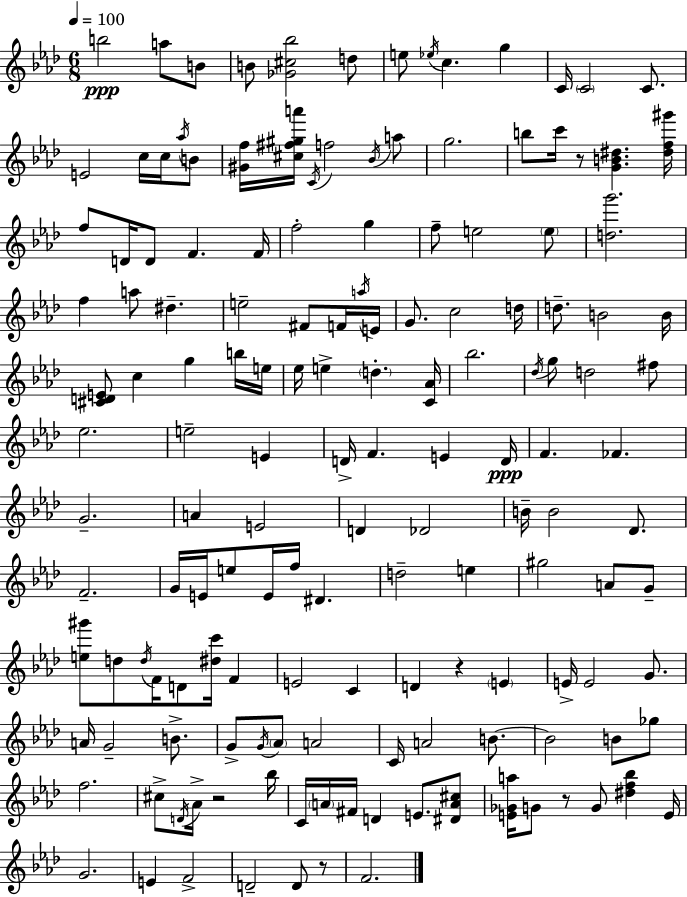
X:1
T:
M:6/8
L:1/8
Q:1/4=100
K:Fm
!ppp!=b4 =a =B | =B [_G^c_b]4 =d | =e {/_e/2} c3 g2 | C/2 C4 C3/2 |
=E4 c/2 c/2 {/a/2} =B | [^Gf]/2 [^c^f^g=a']/2 {/=C/2} =f4 {/B/2} =a | g6 | =b c'/2 z [G=B^d]3 [^df^g']/2 |
f =D/2 =D F3 F/2 | .f4 g2 | !tenuto!f =e4 =e | [=dg']6 |
f2 =a !tenuto!^d3 | !tenuto!=e4 ^F =F/2 {/=a/2} =E/2 | G3/2 c4 =d/2 | !tenuto!=d3/2 =B4 =B/2 |
[^C=D=E] =c2 g2 =b/2 =e/2 | e/2 !accent!=e2 .=d3 [CA]/2 | b6 | {/d/2} g =d4 ^f |
e6 | !tenuto!=e4 =E2 | !accent!=D/2 F3 =E2 !ppp!=D/2 | F3 _F3 |
!tenuto!G6 | =A2 =E4 | =D2 _D4 | !tenuto!=B/2 =B4 D3/2 |
!tenuto!F6 | G/2 =E/2 =e =E/2 f/2 ^D3 | !tenuto!=d4 =e2 | ^g4 =A !tenuto!=G |
[=e^g'] =d {/=d/2} F/2 =D [^dc']/2 F2 | =E4 C2 | =D2 z2 =E2 | !accent!=E/2 =E4 G3/2 |
=A/2 !tenuto!G4 !accent!=B3/2 | !accent!G {/G/2} A =A4 | C/2 =A4 =B3/2- | =B4 =B _g |
f6 | !accent!^c {/=D/2} !accent!A/2 z4 b/2 | C/2 =A/2 ^F/2 =D2 =E3/2 [^D=A^c] | [=E_G=a]/2 =G z =G [^dfb]2 =E/2 |
G6 | =E2 !accent!F4 | !tenuto!=D4 =D z | F6 |]